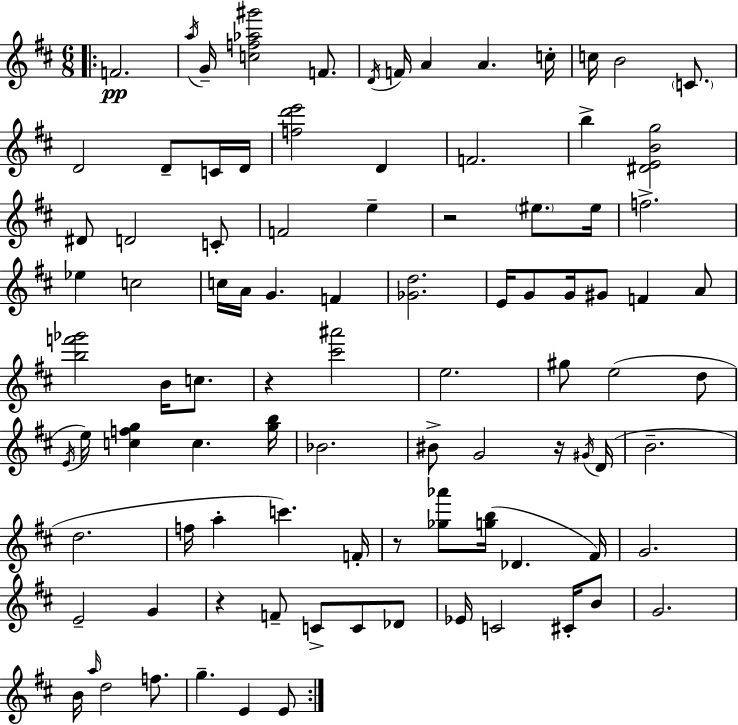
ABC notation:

X:1
T:
M:6/8
L:1/8
K:D
|: !pp!=F6 | {/a/2} !tenuto!G/2 [=c=f_a^g']4 =F3/2 | {/D/2} =F/2 A2 A3 .=c/2 | =c/2 B4 =C3/2 |
D4 !tenuto!D =C/2 D/2 | [=fd'e']4 D2 | =F6 | !accent!b2 [^DEBg]4 |
^D =D4 .=C | =F4 !tenuto!e2 | z4 ^e3/2 ^e/2 | !accent!=f6 |
_e2 =c4 | =c/2 A/2 G3 =F2 | [_Gd]6 | E/2 G G/2 ^G =F2 A |
[b=f'_g']4 B/2 =c3/2 | z2 [c'^a']4 | e6 | ^g (e4 d |
{/E/2} e/2) [=c=fg]2 =c3 [gb]/2 | _B6 | !accent!^B G4 z/2 {/^G/2} (D/2 | !tenuto!B6 |
d6 | =f/2 .a2 =c'3) .=F/2 | z [_g_a'] ([=gb]/2 _D3 F/2) | G6 |
!tenuto!E4 G2 | z2 !tenuto!=F !accent!=C =C _D | _E/2 =C4 .^C/2 B | G6 |
B/2 {a/2} d4 =f3/2 | !tenuto!g3 E2 E :|